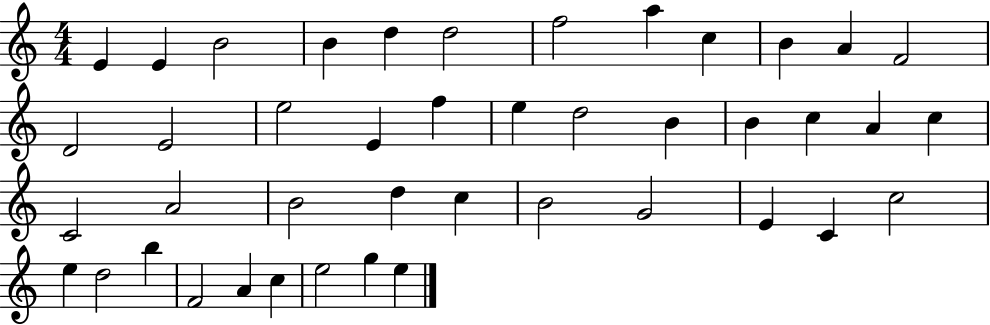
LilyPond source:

{
  \clef treble
  \numericTimeSignature
  \time 4/4
  \key c \major
  e'4 e'4 b'2 | b'4 d''4 d''2 | f''2 a''4 c''4 | b'4 a'4 f'2 | \break d'2 e'2 | e''2 e'4 f''4 | e''4 d''2 b'4 | b'4 c''4 a'4 c''4 | \break c'2 a'2 | b'2 d''4 c''4 | b'2 g'2 | e'4 c'4 c''2 | \break e''4 d''2 b''4 | f'2 a'4 c''4 | e''2 g''4 e''4 | \bar "|."
}